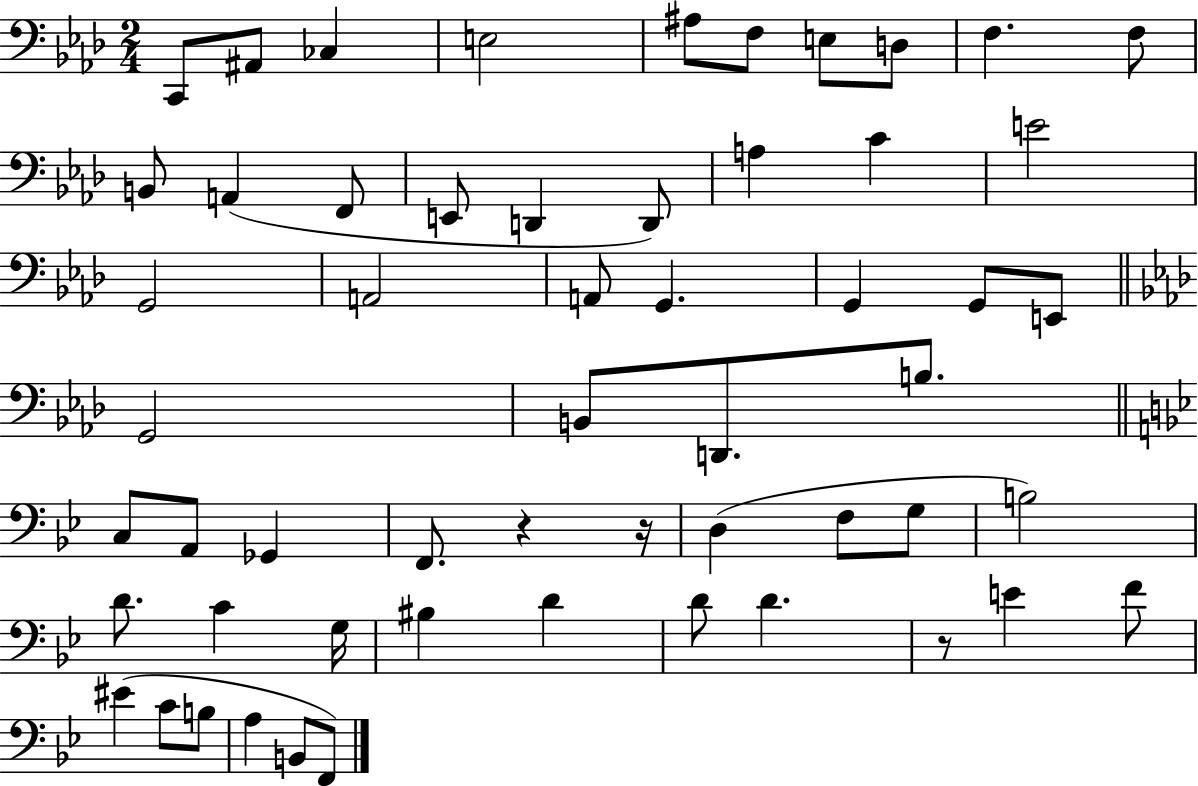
X:1
T:
M:2/4
L:1/8
K:Ab clef=bass
C,, ^A,, _C,2 | =E,4 | ^A, F, =E, =D, | F,3 F, |
=B,, (=A,,2 F,, | =E,, =D,,2 =D,,) | =A,2 C2 | =E4 |
G,,4 | =A,,4 | =A,, G,,3 | G,,2 G,, =E,, ||
K:Ab clef=bass
G,,4 | =B,, =D,,3/2 =B,3/2 ||
K:Bb clef=bass
C, A,, _G,,2 | F,,3/2 z2 z/2 | (D,2 F, G, | =B,4) |
D3/2 C2 G,/2 | ^B,2 D2 | D D3 | z =E2 F |
(^E2 C =B, | A,2 =B,, F,,) |]